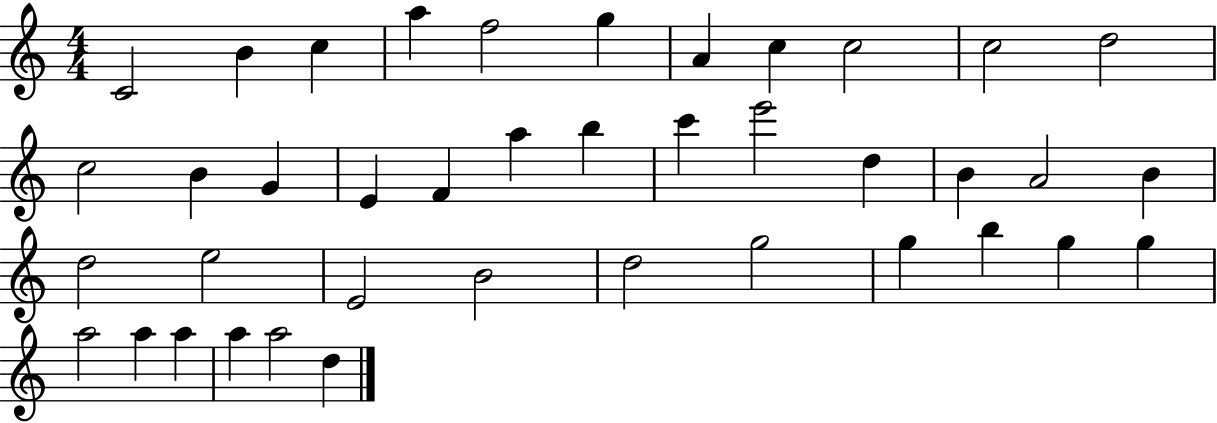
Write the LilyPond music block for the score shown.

{
  \clef treble
  \numericTimeSignature
  \time 4/4
  \key c \major
  c'2 b'4 c''4 | a''4 f''2 g''4 | a'4 c''4 c''2 | c''2 d''2 | \break c''2 b'4 g'4 | e'4 f'4 a''4 b''4 | c'''4 e'''2 d''4 | b'4 a'2 b'4 | \break d''2 e''2 | e'2 b'2 | d''2 g''2 | g''4 b''4 g''4 g''4 | \break a''2 a''4 a''4 | a''4 a''2 d''4 | \bar "|."
}